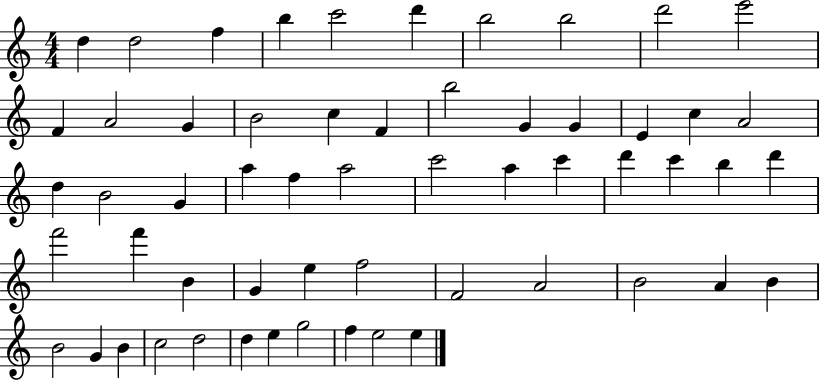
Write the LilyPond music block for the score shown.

{
  \clef treble
  \numericTimeSignature
  \time 4/4
  \key c \major
  d''4 d''2 f''4 | b''4 c'''2 d'''4 | b''2 b''2 | d'''2 e'''2 | \break f'4 a'2 g'4 | b'2 c''4 f'4 | b''2 g'4 g'4 | e'4 c''4 a'2 | \break d''4 b'2 g'4 | a''4 f''4 a''2 | c'''2 a''4 c'''4 | d'''4 c'''4 b''4 d'''4 | \break f'''2 f'''4 b'4 | g'4 e''4 f''2 | f'2 a'2 | b'2 a'4 b'4 | \break b'2 g'4 b'4 | c''2 d''2 | d''4 e''4 g''2 | f''4 e''2 e''4 | \break \bar "|."
}